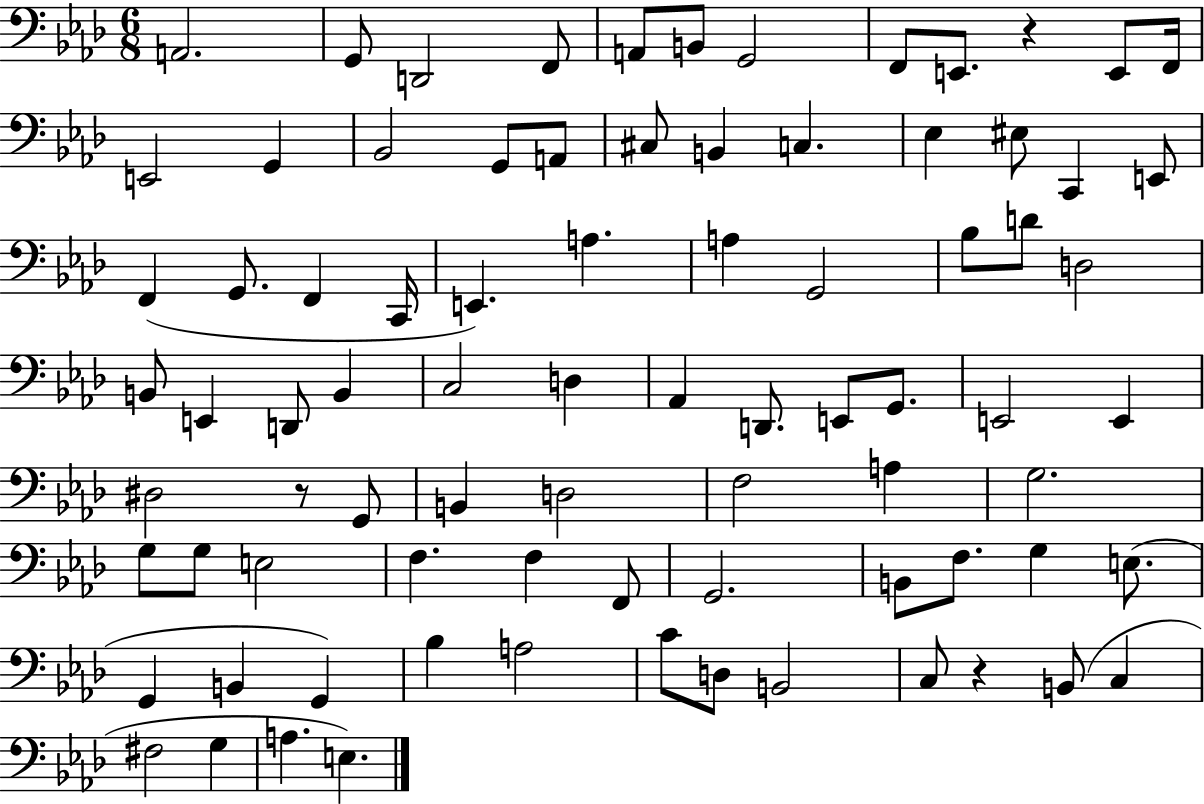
A2/h. G2/e D2/h F2/e A2/e B2/e G2/h F2/e E2/e. R/q E2/e F2/s E2/h G2/q Bb2/h G2/e A2/e C#3/e B2/q C3/q. Eb3/q E#3/e C2/q E2/e F2/q G2/e. F2/q C2/s E2/q. A3/q. A3/q G2/h Bb3/e D4/e D3/h B2/e E2/q D2/e B2/q C3/h D3/q Ab2/q D2/e. E2/e G2/e. E2/h E2/q D#3/h R/e G2/e B2/q D3/h F3/h A3/q G3/h. G3/e G3/e E3/h F3/q. F3/q F2/e G2/h. B2/e F3/e. G3/q E3/e. G2/q B2/q G2/q Bb3/q A3/h C4/e D3/e B2/h C3/e R/q B2/e C3/q F#3/h G3/q A3/q. E3/q.